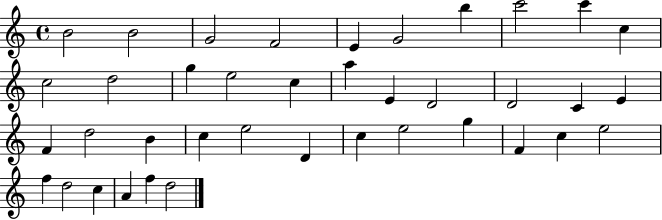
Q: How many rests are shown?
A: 0